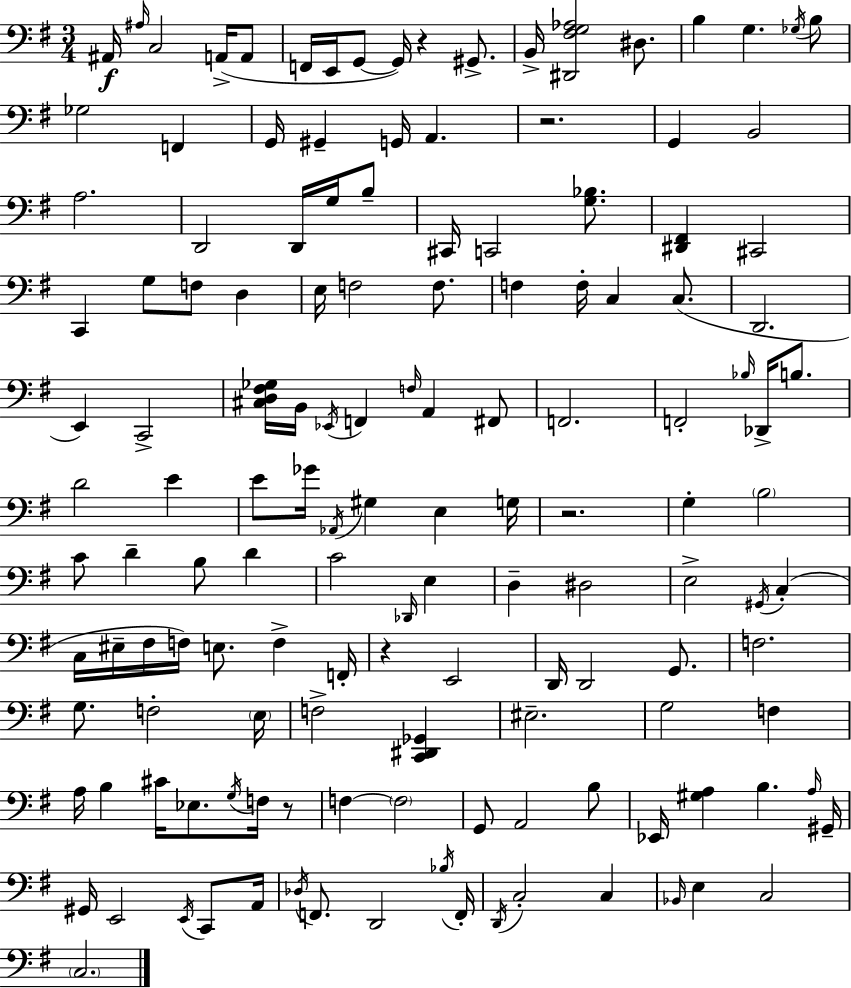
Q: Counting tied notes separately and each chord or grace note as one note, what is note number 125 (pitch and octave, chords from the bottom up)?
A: Db3